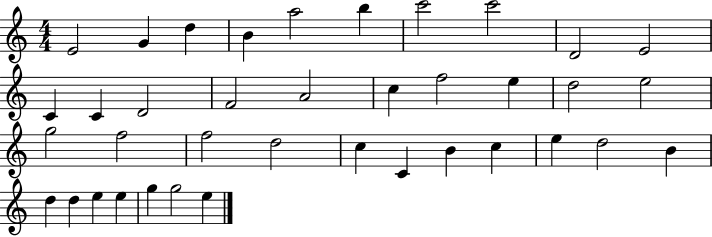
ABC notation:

X:1
T:
M:4/4
L:1/8
K:C
E4 G2 d2 | B2 a4 b2 | c'4 c'4 | D4 E4 |
C2 C2 D4 | F4 A4 | c2 f4 e2 | d4 e4 |
g4 f4 | f4 d4 | c2 C2 B2 c2 | e2 d4 B2 |
d2 d2 e2 e2 | g2 g4 e2 |]